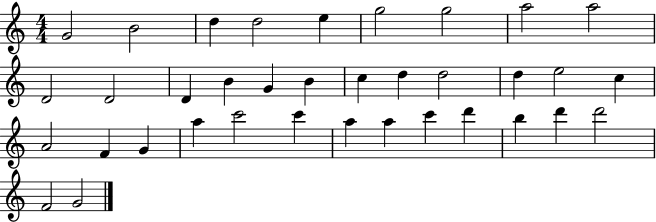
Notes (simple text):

G4/h B4/h D5/q D5/h E5/q G5/h G5/h A5/h A5/h D4/h D4/h D4/q B4/q G4/q B4/q C5/q D5/q D5/h D5/q E5/h C5/q A4/h F4/q G4/q A5/q C6/h C6/q A5/q A5/q C6/q D6/q B5/q D6/q D6/h F4/h G4/h